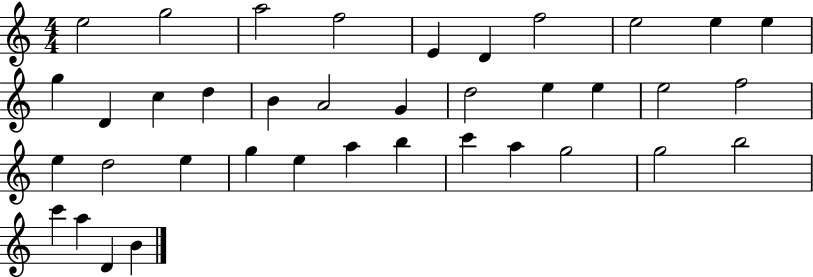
X:1
T:
M:4/4
L:1/8
K:C
e4 g4 | a4 f4 | E2 D2 f4 | e4 e2 e2 |
g2 D2 c2 d2 | B2 A4 G2 | d4 e2 e2 | e4 f4 |
e2 d4 e2 | g2 e2 a2 b2 | c'2 a2 g4 | g4 b4 |
c'2 a2 D2 B2 |]